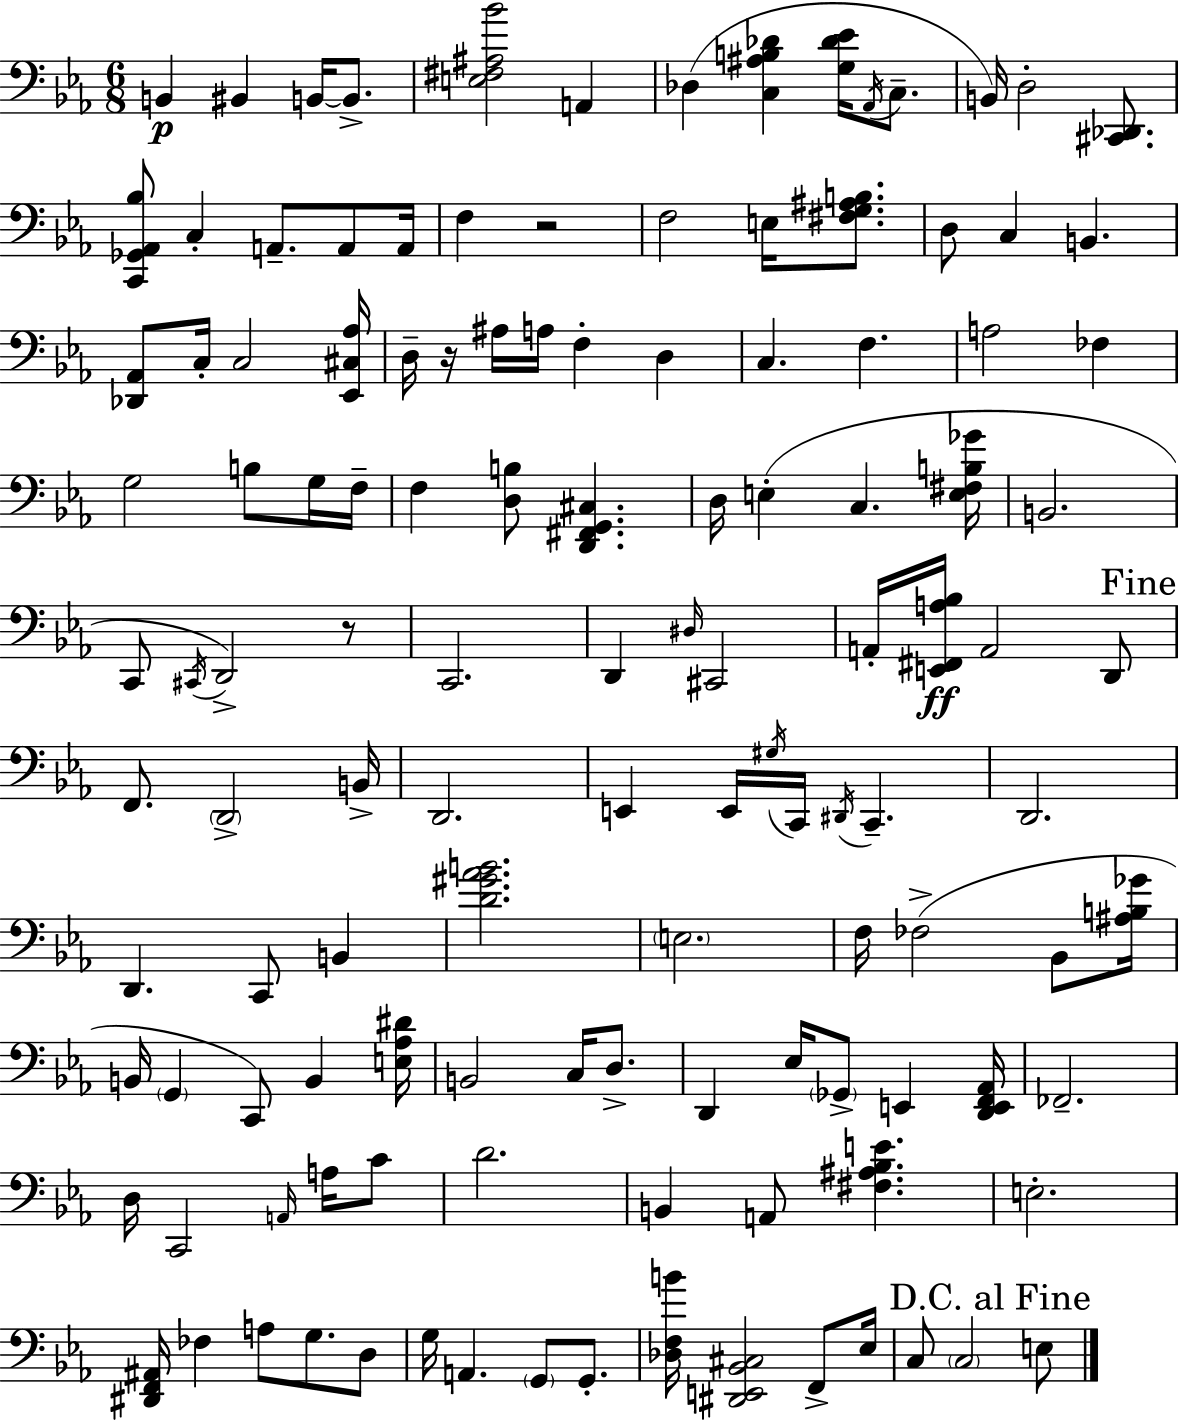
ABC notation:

X:1
T:
M:6/8
L:1/8
K:Cm clef=bass
!p!=B,,2 ^B,,2 =B,,/2- !accent!=B,,3/2 | [=E,^F,^A,B]4 =A,,2 | (_D,2 [C,^A,=B,_D]2 [G,_DE]/2 {/_A,,/2} !tenuto!C,3/2 | =B,,/2) .D,4 [^C,,_D,,]3/2 |
[C,,_G,,A,,B,] .C,2 !tenuto!=A,,3/2 =A,, =A,,/2 | F,2 z4 | F,4 =E,/2 [^F,G,^A,=B,]3/2 | D, C,2 =B,,3 |
[_D,,A,,] .C,/2 C,4 [E,,^C,A,]/2 | !tenuto!D,/2 z/2 ^A,/2 =A,/2 .F,2 D,2 | C,3 F,3 | =A,4 _F,2 |
G,4 =B, G,/2 !tenuto!F,/2 | F,2 [D,=B,] [D,,^F,,G,,^C,]3 | D,/2 (.=E,2 C,3 [=E,^F,=B,_G]/2 | =B,,6 |
C,, {/^C,,/2} !accent!D,,4) z | C,,6 | D,,2 {^D,/2} ^C,,4 | .=A,,/2 !ff![=E,,^F,,=A,B,]/2 =A,,4 D,, "^Fine"|
F,,3/2 !accent!D,,4 !accent!=B,,/2 | D,,6 | =E,,2 =E,,/2 {/^G,/2} C,,/2 {/^D,,/2} !tenuto!C,,3 | D,,6 |
D,,3 C,, =B,,2 | [D^GA=B]6 | =E,6 | F,/2 (!accent!_F,4 B,, [^A,=B,_G]/2 |
=B,,/2 G,,2 C,,) =B,,2 [=E,A,^D]/2 | =B,,4 C,/2 !accent!D,3/2 | D,,2 E,/2 !accent!_G,, =E,,2 [D,,=E,,F,,A,,]/2 | !tenuto!_F,,6 |
D,/2 C,,4 {=A,,/2} =A,/2 C | D6 | =B,,2 =A,, [^F,^A,_B,=E]3 | .=E,6 |
[^D,,F,,^A,,]/2 _F,2 =A, G,3/2 =D, | G,/2 =A,,3 G,, .G,,3/2 | [_D,F,=B]/2 [^D,,=E,,_B,,^C,]4 !accent!F,, _E,/2 | C, C,4 =E, "^D.C. al Fine"|]